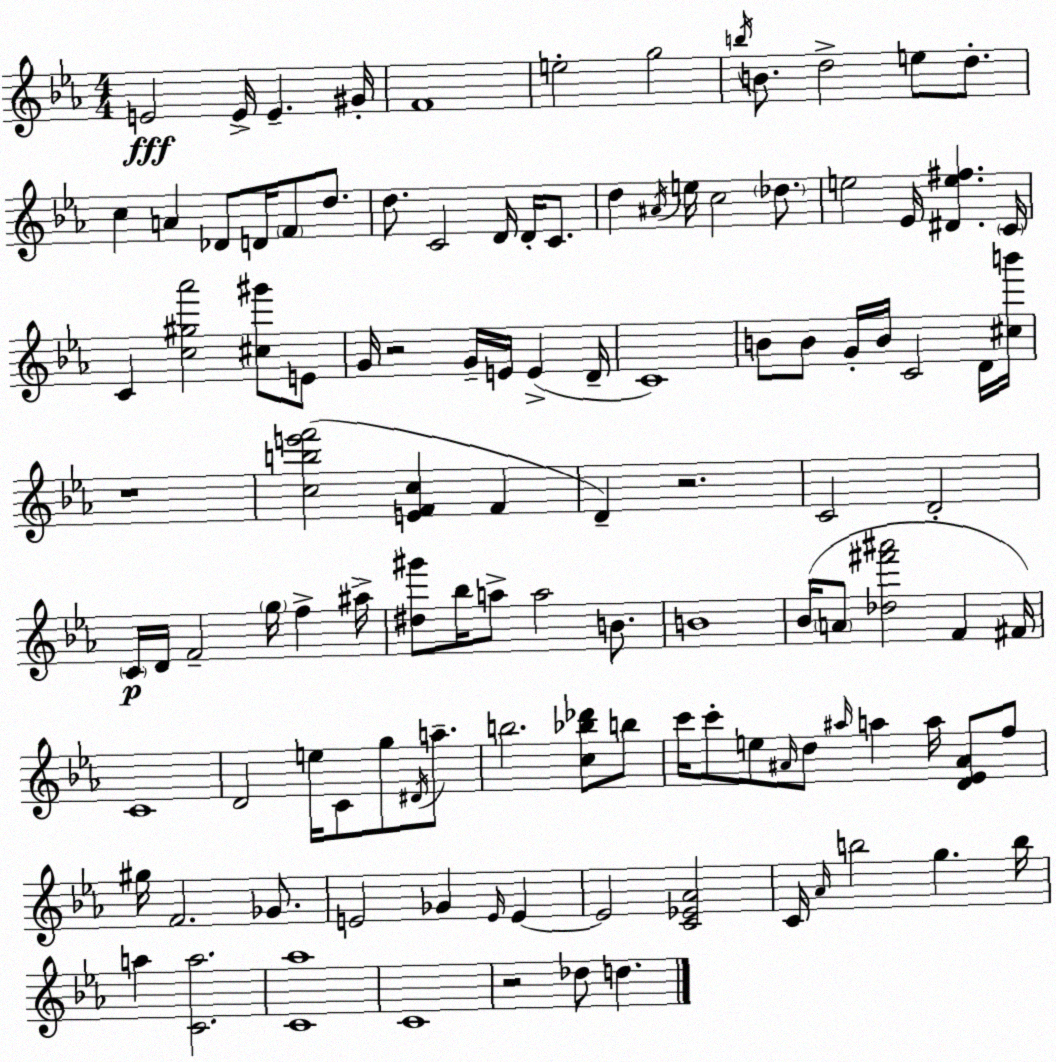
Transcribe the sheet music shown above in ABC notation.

X:1
T:
M:4/4
L:1/8
K:Eb
!fff!=E4 !accent!=E/2 !tenuto!=E3 .^G/2 | F8 | .=e4 g4 | {/=b/2} =B3/2 !accent!d4 =e .d3/2 |
c2 =A2 _D =D/2 F =d3/2 | d3/2 C4 D/2 .D/2 C3/2 | d2 {/^A/2} =e/2 c4 _d3/2 | =e4 _E/2 [^D=e^f]3 C/2 |
C2 [c^ga']4 [^c^g'] =E | G/2 z4 !tenuto!G/2 =E/2 (!accent!=E2 !tenuto!D/2 | C8) | =B =B .G/2 =B/2 C4 D/2 [^c=b']/2 |
z8 | ([c=b=e'f']4 [=EFc]2 F2 | !tenuto!D2) z6 | C4 .D4 |
!p!C/2 D/2 !tenuto!F4 g/2 !accent!f2 !accent!^a/2 | [^d^g'] b/2 !accent!=a =a4 =B3/2 | =B8 | (B/2 =A [_d^f'^a']4 =F2 ^F/2) |
C8 | D4 =e/2 C g {/^D/2} !tenuto!=a3/2 | =b6 [c_b_d'] =b | c'/2 .c' =e {^A/2} d {^a/2} =a2 =a/2 [D_E^A] f |
^g/2 F6 _G3/2 | =E4 _G2 {=E/2} =E2- | =E4 [C_EA]4 | C/2 {A/2} =b4 g3 =b/2 |
=a2 [C=a]6 | [Ca]8 | C8 | z4 _d =d3 |]